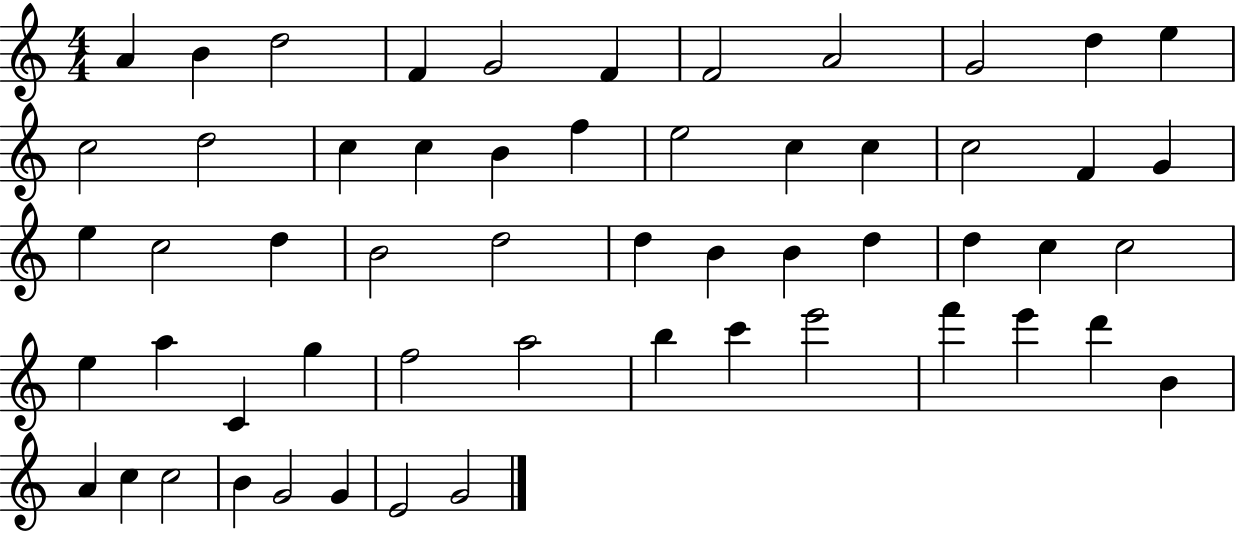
A4/q B4/q D5/h F4/q G4/h F4/q F4/h A4/h G4/h D5/q E5/q C5/h D5/h C5/q C5/q B4/q F5/q E5/h C5/q C5/q C5/h F4/q G4/q E5/q C5/h D5/q B4/h D5/h D5/q B4/q B4/q D5/q D5/q C5/q C5/h E5/q A5/q C4/q G5/q F5/h A5/h B5/q C6/q E6/h F6/q E6/q D6/q B4/q A4/q C5/q C5/h B4/q G4/h G4/q E4/h G4/h